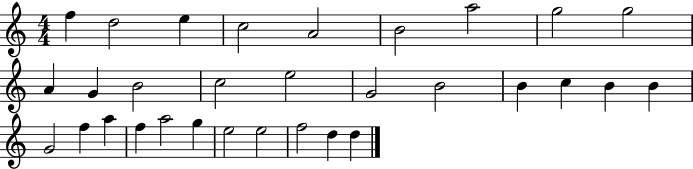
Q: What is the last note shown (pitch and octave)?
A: D5